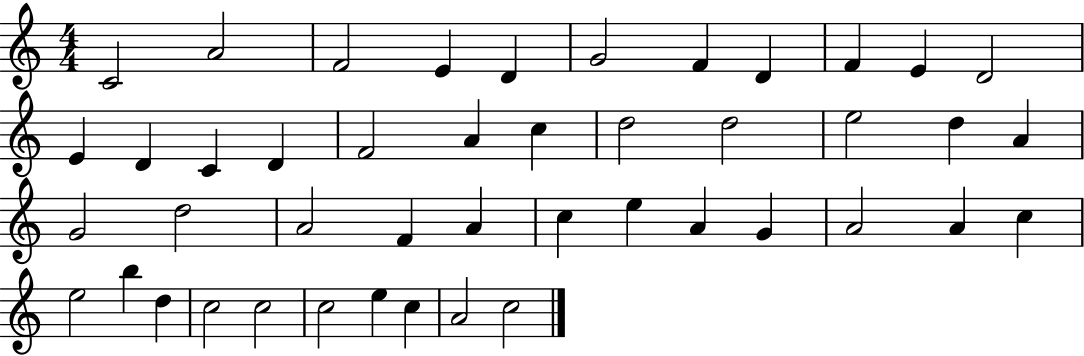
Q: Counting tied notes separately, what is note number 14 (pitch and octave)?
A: C4